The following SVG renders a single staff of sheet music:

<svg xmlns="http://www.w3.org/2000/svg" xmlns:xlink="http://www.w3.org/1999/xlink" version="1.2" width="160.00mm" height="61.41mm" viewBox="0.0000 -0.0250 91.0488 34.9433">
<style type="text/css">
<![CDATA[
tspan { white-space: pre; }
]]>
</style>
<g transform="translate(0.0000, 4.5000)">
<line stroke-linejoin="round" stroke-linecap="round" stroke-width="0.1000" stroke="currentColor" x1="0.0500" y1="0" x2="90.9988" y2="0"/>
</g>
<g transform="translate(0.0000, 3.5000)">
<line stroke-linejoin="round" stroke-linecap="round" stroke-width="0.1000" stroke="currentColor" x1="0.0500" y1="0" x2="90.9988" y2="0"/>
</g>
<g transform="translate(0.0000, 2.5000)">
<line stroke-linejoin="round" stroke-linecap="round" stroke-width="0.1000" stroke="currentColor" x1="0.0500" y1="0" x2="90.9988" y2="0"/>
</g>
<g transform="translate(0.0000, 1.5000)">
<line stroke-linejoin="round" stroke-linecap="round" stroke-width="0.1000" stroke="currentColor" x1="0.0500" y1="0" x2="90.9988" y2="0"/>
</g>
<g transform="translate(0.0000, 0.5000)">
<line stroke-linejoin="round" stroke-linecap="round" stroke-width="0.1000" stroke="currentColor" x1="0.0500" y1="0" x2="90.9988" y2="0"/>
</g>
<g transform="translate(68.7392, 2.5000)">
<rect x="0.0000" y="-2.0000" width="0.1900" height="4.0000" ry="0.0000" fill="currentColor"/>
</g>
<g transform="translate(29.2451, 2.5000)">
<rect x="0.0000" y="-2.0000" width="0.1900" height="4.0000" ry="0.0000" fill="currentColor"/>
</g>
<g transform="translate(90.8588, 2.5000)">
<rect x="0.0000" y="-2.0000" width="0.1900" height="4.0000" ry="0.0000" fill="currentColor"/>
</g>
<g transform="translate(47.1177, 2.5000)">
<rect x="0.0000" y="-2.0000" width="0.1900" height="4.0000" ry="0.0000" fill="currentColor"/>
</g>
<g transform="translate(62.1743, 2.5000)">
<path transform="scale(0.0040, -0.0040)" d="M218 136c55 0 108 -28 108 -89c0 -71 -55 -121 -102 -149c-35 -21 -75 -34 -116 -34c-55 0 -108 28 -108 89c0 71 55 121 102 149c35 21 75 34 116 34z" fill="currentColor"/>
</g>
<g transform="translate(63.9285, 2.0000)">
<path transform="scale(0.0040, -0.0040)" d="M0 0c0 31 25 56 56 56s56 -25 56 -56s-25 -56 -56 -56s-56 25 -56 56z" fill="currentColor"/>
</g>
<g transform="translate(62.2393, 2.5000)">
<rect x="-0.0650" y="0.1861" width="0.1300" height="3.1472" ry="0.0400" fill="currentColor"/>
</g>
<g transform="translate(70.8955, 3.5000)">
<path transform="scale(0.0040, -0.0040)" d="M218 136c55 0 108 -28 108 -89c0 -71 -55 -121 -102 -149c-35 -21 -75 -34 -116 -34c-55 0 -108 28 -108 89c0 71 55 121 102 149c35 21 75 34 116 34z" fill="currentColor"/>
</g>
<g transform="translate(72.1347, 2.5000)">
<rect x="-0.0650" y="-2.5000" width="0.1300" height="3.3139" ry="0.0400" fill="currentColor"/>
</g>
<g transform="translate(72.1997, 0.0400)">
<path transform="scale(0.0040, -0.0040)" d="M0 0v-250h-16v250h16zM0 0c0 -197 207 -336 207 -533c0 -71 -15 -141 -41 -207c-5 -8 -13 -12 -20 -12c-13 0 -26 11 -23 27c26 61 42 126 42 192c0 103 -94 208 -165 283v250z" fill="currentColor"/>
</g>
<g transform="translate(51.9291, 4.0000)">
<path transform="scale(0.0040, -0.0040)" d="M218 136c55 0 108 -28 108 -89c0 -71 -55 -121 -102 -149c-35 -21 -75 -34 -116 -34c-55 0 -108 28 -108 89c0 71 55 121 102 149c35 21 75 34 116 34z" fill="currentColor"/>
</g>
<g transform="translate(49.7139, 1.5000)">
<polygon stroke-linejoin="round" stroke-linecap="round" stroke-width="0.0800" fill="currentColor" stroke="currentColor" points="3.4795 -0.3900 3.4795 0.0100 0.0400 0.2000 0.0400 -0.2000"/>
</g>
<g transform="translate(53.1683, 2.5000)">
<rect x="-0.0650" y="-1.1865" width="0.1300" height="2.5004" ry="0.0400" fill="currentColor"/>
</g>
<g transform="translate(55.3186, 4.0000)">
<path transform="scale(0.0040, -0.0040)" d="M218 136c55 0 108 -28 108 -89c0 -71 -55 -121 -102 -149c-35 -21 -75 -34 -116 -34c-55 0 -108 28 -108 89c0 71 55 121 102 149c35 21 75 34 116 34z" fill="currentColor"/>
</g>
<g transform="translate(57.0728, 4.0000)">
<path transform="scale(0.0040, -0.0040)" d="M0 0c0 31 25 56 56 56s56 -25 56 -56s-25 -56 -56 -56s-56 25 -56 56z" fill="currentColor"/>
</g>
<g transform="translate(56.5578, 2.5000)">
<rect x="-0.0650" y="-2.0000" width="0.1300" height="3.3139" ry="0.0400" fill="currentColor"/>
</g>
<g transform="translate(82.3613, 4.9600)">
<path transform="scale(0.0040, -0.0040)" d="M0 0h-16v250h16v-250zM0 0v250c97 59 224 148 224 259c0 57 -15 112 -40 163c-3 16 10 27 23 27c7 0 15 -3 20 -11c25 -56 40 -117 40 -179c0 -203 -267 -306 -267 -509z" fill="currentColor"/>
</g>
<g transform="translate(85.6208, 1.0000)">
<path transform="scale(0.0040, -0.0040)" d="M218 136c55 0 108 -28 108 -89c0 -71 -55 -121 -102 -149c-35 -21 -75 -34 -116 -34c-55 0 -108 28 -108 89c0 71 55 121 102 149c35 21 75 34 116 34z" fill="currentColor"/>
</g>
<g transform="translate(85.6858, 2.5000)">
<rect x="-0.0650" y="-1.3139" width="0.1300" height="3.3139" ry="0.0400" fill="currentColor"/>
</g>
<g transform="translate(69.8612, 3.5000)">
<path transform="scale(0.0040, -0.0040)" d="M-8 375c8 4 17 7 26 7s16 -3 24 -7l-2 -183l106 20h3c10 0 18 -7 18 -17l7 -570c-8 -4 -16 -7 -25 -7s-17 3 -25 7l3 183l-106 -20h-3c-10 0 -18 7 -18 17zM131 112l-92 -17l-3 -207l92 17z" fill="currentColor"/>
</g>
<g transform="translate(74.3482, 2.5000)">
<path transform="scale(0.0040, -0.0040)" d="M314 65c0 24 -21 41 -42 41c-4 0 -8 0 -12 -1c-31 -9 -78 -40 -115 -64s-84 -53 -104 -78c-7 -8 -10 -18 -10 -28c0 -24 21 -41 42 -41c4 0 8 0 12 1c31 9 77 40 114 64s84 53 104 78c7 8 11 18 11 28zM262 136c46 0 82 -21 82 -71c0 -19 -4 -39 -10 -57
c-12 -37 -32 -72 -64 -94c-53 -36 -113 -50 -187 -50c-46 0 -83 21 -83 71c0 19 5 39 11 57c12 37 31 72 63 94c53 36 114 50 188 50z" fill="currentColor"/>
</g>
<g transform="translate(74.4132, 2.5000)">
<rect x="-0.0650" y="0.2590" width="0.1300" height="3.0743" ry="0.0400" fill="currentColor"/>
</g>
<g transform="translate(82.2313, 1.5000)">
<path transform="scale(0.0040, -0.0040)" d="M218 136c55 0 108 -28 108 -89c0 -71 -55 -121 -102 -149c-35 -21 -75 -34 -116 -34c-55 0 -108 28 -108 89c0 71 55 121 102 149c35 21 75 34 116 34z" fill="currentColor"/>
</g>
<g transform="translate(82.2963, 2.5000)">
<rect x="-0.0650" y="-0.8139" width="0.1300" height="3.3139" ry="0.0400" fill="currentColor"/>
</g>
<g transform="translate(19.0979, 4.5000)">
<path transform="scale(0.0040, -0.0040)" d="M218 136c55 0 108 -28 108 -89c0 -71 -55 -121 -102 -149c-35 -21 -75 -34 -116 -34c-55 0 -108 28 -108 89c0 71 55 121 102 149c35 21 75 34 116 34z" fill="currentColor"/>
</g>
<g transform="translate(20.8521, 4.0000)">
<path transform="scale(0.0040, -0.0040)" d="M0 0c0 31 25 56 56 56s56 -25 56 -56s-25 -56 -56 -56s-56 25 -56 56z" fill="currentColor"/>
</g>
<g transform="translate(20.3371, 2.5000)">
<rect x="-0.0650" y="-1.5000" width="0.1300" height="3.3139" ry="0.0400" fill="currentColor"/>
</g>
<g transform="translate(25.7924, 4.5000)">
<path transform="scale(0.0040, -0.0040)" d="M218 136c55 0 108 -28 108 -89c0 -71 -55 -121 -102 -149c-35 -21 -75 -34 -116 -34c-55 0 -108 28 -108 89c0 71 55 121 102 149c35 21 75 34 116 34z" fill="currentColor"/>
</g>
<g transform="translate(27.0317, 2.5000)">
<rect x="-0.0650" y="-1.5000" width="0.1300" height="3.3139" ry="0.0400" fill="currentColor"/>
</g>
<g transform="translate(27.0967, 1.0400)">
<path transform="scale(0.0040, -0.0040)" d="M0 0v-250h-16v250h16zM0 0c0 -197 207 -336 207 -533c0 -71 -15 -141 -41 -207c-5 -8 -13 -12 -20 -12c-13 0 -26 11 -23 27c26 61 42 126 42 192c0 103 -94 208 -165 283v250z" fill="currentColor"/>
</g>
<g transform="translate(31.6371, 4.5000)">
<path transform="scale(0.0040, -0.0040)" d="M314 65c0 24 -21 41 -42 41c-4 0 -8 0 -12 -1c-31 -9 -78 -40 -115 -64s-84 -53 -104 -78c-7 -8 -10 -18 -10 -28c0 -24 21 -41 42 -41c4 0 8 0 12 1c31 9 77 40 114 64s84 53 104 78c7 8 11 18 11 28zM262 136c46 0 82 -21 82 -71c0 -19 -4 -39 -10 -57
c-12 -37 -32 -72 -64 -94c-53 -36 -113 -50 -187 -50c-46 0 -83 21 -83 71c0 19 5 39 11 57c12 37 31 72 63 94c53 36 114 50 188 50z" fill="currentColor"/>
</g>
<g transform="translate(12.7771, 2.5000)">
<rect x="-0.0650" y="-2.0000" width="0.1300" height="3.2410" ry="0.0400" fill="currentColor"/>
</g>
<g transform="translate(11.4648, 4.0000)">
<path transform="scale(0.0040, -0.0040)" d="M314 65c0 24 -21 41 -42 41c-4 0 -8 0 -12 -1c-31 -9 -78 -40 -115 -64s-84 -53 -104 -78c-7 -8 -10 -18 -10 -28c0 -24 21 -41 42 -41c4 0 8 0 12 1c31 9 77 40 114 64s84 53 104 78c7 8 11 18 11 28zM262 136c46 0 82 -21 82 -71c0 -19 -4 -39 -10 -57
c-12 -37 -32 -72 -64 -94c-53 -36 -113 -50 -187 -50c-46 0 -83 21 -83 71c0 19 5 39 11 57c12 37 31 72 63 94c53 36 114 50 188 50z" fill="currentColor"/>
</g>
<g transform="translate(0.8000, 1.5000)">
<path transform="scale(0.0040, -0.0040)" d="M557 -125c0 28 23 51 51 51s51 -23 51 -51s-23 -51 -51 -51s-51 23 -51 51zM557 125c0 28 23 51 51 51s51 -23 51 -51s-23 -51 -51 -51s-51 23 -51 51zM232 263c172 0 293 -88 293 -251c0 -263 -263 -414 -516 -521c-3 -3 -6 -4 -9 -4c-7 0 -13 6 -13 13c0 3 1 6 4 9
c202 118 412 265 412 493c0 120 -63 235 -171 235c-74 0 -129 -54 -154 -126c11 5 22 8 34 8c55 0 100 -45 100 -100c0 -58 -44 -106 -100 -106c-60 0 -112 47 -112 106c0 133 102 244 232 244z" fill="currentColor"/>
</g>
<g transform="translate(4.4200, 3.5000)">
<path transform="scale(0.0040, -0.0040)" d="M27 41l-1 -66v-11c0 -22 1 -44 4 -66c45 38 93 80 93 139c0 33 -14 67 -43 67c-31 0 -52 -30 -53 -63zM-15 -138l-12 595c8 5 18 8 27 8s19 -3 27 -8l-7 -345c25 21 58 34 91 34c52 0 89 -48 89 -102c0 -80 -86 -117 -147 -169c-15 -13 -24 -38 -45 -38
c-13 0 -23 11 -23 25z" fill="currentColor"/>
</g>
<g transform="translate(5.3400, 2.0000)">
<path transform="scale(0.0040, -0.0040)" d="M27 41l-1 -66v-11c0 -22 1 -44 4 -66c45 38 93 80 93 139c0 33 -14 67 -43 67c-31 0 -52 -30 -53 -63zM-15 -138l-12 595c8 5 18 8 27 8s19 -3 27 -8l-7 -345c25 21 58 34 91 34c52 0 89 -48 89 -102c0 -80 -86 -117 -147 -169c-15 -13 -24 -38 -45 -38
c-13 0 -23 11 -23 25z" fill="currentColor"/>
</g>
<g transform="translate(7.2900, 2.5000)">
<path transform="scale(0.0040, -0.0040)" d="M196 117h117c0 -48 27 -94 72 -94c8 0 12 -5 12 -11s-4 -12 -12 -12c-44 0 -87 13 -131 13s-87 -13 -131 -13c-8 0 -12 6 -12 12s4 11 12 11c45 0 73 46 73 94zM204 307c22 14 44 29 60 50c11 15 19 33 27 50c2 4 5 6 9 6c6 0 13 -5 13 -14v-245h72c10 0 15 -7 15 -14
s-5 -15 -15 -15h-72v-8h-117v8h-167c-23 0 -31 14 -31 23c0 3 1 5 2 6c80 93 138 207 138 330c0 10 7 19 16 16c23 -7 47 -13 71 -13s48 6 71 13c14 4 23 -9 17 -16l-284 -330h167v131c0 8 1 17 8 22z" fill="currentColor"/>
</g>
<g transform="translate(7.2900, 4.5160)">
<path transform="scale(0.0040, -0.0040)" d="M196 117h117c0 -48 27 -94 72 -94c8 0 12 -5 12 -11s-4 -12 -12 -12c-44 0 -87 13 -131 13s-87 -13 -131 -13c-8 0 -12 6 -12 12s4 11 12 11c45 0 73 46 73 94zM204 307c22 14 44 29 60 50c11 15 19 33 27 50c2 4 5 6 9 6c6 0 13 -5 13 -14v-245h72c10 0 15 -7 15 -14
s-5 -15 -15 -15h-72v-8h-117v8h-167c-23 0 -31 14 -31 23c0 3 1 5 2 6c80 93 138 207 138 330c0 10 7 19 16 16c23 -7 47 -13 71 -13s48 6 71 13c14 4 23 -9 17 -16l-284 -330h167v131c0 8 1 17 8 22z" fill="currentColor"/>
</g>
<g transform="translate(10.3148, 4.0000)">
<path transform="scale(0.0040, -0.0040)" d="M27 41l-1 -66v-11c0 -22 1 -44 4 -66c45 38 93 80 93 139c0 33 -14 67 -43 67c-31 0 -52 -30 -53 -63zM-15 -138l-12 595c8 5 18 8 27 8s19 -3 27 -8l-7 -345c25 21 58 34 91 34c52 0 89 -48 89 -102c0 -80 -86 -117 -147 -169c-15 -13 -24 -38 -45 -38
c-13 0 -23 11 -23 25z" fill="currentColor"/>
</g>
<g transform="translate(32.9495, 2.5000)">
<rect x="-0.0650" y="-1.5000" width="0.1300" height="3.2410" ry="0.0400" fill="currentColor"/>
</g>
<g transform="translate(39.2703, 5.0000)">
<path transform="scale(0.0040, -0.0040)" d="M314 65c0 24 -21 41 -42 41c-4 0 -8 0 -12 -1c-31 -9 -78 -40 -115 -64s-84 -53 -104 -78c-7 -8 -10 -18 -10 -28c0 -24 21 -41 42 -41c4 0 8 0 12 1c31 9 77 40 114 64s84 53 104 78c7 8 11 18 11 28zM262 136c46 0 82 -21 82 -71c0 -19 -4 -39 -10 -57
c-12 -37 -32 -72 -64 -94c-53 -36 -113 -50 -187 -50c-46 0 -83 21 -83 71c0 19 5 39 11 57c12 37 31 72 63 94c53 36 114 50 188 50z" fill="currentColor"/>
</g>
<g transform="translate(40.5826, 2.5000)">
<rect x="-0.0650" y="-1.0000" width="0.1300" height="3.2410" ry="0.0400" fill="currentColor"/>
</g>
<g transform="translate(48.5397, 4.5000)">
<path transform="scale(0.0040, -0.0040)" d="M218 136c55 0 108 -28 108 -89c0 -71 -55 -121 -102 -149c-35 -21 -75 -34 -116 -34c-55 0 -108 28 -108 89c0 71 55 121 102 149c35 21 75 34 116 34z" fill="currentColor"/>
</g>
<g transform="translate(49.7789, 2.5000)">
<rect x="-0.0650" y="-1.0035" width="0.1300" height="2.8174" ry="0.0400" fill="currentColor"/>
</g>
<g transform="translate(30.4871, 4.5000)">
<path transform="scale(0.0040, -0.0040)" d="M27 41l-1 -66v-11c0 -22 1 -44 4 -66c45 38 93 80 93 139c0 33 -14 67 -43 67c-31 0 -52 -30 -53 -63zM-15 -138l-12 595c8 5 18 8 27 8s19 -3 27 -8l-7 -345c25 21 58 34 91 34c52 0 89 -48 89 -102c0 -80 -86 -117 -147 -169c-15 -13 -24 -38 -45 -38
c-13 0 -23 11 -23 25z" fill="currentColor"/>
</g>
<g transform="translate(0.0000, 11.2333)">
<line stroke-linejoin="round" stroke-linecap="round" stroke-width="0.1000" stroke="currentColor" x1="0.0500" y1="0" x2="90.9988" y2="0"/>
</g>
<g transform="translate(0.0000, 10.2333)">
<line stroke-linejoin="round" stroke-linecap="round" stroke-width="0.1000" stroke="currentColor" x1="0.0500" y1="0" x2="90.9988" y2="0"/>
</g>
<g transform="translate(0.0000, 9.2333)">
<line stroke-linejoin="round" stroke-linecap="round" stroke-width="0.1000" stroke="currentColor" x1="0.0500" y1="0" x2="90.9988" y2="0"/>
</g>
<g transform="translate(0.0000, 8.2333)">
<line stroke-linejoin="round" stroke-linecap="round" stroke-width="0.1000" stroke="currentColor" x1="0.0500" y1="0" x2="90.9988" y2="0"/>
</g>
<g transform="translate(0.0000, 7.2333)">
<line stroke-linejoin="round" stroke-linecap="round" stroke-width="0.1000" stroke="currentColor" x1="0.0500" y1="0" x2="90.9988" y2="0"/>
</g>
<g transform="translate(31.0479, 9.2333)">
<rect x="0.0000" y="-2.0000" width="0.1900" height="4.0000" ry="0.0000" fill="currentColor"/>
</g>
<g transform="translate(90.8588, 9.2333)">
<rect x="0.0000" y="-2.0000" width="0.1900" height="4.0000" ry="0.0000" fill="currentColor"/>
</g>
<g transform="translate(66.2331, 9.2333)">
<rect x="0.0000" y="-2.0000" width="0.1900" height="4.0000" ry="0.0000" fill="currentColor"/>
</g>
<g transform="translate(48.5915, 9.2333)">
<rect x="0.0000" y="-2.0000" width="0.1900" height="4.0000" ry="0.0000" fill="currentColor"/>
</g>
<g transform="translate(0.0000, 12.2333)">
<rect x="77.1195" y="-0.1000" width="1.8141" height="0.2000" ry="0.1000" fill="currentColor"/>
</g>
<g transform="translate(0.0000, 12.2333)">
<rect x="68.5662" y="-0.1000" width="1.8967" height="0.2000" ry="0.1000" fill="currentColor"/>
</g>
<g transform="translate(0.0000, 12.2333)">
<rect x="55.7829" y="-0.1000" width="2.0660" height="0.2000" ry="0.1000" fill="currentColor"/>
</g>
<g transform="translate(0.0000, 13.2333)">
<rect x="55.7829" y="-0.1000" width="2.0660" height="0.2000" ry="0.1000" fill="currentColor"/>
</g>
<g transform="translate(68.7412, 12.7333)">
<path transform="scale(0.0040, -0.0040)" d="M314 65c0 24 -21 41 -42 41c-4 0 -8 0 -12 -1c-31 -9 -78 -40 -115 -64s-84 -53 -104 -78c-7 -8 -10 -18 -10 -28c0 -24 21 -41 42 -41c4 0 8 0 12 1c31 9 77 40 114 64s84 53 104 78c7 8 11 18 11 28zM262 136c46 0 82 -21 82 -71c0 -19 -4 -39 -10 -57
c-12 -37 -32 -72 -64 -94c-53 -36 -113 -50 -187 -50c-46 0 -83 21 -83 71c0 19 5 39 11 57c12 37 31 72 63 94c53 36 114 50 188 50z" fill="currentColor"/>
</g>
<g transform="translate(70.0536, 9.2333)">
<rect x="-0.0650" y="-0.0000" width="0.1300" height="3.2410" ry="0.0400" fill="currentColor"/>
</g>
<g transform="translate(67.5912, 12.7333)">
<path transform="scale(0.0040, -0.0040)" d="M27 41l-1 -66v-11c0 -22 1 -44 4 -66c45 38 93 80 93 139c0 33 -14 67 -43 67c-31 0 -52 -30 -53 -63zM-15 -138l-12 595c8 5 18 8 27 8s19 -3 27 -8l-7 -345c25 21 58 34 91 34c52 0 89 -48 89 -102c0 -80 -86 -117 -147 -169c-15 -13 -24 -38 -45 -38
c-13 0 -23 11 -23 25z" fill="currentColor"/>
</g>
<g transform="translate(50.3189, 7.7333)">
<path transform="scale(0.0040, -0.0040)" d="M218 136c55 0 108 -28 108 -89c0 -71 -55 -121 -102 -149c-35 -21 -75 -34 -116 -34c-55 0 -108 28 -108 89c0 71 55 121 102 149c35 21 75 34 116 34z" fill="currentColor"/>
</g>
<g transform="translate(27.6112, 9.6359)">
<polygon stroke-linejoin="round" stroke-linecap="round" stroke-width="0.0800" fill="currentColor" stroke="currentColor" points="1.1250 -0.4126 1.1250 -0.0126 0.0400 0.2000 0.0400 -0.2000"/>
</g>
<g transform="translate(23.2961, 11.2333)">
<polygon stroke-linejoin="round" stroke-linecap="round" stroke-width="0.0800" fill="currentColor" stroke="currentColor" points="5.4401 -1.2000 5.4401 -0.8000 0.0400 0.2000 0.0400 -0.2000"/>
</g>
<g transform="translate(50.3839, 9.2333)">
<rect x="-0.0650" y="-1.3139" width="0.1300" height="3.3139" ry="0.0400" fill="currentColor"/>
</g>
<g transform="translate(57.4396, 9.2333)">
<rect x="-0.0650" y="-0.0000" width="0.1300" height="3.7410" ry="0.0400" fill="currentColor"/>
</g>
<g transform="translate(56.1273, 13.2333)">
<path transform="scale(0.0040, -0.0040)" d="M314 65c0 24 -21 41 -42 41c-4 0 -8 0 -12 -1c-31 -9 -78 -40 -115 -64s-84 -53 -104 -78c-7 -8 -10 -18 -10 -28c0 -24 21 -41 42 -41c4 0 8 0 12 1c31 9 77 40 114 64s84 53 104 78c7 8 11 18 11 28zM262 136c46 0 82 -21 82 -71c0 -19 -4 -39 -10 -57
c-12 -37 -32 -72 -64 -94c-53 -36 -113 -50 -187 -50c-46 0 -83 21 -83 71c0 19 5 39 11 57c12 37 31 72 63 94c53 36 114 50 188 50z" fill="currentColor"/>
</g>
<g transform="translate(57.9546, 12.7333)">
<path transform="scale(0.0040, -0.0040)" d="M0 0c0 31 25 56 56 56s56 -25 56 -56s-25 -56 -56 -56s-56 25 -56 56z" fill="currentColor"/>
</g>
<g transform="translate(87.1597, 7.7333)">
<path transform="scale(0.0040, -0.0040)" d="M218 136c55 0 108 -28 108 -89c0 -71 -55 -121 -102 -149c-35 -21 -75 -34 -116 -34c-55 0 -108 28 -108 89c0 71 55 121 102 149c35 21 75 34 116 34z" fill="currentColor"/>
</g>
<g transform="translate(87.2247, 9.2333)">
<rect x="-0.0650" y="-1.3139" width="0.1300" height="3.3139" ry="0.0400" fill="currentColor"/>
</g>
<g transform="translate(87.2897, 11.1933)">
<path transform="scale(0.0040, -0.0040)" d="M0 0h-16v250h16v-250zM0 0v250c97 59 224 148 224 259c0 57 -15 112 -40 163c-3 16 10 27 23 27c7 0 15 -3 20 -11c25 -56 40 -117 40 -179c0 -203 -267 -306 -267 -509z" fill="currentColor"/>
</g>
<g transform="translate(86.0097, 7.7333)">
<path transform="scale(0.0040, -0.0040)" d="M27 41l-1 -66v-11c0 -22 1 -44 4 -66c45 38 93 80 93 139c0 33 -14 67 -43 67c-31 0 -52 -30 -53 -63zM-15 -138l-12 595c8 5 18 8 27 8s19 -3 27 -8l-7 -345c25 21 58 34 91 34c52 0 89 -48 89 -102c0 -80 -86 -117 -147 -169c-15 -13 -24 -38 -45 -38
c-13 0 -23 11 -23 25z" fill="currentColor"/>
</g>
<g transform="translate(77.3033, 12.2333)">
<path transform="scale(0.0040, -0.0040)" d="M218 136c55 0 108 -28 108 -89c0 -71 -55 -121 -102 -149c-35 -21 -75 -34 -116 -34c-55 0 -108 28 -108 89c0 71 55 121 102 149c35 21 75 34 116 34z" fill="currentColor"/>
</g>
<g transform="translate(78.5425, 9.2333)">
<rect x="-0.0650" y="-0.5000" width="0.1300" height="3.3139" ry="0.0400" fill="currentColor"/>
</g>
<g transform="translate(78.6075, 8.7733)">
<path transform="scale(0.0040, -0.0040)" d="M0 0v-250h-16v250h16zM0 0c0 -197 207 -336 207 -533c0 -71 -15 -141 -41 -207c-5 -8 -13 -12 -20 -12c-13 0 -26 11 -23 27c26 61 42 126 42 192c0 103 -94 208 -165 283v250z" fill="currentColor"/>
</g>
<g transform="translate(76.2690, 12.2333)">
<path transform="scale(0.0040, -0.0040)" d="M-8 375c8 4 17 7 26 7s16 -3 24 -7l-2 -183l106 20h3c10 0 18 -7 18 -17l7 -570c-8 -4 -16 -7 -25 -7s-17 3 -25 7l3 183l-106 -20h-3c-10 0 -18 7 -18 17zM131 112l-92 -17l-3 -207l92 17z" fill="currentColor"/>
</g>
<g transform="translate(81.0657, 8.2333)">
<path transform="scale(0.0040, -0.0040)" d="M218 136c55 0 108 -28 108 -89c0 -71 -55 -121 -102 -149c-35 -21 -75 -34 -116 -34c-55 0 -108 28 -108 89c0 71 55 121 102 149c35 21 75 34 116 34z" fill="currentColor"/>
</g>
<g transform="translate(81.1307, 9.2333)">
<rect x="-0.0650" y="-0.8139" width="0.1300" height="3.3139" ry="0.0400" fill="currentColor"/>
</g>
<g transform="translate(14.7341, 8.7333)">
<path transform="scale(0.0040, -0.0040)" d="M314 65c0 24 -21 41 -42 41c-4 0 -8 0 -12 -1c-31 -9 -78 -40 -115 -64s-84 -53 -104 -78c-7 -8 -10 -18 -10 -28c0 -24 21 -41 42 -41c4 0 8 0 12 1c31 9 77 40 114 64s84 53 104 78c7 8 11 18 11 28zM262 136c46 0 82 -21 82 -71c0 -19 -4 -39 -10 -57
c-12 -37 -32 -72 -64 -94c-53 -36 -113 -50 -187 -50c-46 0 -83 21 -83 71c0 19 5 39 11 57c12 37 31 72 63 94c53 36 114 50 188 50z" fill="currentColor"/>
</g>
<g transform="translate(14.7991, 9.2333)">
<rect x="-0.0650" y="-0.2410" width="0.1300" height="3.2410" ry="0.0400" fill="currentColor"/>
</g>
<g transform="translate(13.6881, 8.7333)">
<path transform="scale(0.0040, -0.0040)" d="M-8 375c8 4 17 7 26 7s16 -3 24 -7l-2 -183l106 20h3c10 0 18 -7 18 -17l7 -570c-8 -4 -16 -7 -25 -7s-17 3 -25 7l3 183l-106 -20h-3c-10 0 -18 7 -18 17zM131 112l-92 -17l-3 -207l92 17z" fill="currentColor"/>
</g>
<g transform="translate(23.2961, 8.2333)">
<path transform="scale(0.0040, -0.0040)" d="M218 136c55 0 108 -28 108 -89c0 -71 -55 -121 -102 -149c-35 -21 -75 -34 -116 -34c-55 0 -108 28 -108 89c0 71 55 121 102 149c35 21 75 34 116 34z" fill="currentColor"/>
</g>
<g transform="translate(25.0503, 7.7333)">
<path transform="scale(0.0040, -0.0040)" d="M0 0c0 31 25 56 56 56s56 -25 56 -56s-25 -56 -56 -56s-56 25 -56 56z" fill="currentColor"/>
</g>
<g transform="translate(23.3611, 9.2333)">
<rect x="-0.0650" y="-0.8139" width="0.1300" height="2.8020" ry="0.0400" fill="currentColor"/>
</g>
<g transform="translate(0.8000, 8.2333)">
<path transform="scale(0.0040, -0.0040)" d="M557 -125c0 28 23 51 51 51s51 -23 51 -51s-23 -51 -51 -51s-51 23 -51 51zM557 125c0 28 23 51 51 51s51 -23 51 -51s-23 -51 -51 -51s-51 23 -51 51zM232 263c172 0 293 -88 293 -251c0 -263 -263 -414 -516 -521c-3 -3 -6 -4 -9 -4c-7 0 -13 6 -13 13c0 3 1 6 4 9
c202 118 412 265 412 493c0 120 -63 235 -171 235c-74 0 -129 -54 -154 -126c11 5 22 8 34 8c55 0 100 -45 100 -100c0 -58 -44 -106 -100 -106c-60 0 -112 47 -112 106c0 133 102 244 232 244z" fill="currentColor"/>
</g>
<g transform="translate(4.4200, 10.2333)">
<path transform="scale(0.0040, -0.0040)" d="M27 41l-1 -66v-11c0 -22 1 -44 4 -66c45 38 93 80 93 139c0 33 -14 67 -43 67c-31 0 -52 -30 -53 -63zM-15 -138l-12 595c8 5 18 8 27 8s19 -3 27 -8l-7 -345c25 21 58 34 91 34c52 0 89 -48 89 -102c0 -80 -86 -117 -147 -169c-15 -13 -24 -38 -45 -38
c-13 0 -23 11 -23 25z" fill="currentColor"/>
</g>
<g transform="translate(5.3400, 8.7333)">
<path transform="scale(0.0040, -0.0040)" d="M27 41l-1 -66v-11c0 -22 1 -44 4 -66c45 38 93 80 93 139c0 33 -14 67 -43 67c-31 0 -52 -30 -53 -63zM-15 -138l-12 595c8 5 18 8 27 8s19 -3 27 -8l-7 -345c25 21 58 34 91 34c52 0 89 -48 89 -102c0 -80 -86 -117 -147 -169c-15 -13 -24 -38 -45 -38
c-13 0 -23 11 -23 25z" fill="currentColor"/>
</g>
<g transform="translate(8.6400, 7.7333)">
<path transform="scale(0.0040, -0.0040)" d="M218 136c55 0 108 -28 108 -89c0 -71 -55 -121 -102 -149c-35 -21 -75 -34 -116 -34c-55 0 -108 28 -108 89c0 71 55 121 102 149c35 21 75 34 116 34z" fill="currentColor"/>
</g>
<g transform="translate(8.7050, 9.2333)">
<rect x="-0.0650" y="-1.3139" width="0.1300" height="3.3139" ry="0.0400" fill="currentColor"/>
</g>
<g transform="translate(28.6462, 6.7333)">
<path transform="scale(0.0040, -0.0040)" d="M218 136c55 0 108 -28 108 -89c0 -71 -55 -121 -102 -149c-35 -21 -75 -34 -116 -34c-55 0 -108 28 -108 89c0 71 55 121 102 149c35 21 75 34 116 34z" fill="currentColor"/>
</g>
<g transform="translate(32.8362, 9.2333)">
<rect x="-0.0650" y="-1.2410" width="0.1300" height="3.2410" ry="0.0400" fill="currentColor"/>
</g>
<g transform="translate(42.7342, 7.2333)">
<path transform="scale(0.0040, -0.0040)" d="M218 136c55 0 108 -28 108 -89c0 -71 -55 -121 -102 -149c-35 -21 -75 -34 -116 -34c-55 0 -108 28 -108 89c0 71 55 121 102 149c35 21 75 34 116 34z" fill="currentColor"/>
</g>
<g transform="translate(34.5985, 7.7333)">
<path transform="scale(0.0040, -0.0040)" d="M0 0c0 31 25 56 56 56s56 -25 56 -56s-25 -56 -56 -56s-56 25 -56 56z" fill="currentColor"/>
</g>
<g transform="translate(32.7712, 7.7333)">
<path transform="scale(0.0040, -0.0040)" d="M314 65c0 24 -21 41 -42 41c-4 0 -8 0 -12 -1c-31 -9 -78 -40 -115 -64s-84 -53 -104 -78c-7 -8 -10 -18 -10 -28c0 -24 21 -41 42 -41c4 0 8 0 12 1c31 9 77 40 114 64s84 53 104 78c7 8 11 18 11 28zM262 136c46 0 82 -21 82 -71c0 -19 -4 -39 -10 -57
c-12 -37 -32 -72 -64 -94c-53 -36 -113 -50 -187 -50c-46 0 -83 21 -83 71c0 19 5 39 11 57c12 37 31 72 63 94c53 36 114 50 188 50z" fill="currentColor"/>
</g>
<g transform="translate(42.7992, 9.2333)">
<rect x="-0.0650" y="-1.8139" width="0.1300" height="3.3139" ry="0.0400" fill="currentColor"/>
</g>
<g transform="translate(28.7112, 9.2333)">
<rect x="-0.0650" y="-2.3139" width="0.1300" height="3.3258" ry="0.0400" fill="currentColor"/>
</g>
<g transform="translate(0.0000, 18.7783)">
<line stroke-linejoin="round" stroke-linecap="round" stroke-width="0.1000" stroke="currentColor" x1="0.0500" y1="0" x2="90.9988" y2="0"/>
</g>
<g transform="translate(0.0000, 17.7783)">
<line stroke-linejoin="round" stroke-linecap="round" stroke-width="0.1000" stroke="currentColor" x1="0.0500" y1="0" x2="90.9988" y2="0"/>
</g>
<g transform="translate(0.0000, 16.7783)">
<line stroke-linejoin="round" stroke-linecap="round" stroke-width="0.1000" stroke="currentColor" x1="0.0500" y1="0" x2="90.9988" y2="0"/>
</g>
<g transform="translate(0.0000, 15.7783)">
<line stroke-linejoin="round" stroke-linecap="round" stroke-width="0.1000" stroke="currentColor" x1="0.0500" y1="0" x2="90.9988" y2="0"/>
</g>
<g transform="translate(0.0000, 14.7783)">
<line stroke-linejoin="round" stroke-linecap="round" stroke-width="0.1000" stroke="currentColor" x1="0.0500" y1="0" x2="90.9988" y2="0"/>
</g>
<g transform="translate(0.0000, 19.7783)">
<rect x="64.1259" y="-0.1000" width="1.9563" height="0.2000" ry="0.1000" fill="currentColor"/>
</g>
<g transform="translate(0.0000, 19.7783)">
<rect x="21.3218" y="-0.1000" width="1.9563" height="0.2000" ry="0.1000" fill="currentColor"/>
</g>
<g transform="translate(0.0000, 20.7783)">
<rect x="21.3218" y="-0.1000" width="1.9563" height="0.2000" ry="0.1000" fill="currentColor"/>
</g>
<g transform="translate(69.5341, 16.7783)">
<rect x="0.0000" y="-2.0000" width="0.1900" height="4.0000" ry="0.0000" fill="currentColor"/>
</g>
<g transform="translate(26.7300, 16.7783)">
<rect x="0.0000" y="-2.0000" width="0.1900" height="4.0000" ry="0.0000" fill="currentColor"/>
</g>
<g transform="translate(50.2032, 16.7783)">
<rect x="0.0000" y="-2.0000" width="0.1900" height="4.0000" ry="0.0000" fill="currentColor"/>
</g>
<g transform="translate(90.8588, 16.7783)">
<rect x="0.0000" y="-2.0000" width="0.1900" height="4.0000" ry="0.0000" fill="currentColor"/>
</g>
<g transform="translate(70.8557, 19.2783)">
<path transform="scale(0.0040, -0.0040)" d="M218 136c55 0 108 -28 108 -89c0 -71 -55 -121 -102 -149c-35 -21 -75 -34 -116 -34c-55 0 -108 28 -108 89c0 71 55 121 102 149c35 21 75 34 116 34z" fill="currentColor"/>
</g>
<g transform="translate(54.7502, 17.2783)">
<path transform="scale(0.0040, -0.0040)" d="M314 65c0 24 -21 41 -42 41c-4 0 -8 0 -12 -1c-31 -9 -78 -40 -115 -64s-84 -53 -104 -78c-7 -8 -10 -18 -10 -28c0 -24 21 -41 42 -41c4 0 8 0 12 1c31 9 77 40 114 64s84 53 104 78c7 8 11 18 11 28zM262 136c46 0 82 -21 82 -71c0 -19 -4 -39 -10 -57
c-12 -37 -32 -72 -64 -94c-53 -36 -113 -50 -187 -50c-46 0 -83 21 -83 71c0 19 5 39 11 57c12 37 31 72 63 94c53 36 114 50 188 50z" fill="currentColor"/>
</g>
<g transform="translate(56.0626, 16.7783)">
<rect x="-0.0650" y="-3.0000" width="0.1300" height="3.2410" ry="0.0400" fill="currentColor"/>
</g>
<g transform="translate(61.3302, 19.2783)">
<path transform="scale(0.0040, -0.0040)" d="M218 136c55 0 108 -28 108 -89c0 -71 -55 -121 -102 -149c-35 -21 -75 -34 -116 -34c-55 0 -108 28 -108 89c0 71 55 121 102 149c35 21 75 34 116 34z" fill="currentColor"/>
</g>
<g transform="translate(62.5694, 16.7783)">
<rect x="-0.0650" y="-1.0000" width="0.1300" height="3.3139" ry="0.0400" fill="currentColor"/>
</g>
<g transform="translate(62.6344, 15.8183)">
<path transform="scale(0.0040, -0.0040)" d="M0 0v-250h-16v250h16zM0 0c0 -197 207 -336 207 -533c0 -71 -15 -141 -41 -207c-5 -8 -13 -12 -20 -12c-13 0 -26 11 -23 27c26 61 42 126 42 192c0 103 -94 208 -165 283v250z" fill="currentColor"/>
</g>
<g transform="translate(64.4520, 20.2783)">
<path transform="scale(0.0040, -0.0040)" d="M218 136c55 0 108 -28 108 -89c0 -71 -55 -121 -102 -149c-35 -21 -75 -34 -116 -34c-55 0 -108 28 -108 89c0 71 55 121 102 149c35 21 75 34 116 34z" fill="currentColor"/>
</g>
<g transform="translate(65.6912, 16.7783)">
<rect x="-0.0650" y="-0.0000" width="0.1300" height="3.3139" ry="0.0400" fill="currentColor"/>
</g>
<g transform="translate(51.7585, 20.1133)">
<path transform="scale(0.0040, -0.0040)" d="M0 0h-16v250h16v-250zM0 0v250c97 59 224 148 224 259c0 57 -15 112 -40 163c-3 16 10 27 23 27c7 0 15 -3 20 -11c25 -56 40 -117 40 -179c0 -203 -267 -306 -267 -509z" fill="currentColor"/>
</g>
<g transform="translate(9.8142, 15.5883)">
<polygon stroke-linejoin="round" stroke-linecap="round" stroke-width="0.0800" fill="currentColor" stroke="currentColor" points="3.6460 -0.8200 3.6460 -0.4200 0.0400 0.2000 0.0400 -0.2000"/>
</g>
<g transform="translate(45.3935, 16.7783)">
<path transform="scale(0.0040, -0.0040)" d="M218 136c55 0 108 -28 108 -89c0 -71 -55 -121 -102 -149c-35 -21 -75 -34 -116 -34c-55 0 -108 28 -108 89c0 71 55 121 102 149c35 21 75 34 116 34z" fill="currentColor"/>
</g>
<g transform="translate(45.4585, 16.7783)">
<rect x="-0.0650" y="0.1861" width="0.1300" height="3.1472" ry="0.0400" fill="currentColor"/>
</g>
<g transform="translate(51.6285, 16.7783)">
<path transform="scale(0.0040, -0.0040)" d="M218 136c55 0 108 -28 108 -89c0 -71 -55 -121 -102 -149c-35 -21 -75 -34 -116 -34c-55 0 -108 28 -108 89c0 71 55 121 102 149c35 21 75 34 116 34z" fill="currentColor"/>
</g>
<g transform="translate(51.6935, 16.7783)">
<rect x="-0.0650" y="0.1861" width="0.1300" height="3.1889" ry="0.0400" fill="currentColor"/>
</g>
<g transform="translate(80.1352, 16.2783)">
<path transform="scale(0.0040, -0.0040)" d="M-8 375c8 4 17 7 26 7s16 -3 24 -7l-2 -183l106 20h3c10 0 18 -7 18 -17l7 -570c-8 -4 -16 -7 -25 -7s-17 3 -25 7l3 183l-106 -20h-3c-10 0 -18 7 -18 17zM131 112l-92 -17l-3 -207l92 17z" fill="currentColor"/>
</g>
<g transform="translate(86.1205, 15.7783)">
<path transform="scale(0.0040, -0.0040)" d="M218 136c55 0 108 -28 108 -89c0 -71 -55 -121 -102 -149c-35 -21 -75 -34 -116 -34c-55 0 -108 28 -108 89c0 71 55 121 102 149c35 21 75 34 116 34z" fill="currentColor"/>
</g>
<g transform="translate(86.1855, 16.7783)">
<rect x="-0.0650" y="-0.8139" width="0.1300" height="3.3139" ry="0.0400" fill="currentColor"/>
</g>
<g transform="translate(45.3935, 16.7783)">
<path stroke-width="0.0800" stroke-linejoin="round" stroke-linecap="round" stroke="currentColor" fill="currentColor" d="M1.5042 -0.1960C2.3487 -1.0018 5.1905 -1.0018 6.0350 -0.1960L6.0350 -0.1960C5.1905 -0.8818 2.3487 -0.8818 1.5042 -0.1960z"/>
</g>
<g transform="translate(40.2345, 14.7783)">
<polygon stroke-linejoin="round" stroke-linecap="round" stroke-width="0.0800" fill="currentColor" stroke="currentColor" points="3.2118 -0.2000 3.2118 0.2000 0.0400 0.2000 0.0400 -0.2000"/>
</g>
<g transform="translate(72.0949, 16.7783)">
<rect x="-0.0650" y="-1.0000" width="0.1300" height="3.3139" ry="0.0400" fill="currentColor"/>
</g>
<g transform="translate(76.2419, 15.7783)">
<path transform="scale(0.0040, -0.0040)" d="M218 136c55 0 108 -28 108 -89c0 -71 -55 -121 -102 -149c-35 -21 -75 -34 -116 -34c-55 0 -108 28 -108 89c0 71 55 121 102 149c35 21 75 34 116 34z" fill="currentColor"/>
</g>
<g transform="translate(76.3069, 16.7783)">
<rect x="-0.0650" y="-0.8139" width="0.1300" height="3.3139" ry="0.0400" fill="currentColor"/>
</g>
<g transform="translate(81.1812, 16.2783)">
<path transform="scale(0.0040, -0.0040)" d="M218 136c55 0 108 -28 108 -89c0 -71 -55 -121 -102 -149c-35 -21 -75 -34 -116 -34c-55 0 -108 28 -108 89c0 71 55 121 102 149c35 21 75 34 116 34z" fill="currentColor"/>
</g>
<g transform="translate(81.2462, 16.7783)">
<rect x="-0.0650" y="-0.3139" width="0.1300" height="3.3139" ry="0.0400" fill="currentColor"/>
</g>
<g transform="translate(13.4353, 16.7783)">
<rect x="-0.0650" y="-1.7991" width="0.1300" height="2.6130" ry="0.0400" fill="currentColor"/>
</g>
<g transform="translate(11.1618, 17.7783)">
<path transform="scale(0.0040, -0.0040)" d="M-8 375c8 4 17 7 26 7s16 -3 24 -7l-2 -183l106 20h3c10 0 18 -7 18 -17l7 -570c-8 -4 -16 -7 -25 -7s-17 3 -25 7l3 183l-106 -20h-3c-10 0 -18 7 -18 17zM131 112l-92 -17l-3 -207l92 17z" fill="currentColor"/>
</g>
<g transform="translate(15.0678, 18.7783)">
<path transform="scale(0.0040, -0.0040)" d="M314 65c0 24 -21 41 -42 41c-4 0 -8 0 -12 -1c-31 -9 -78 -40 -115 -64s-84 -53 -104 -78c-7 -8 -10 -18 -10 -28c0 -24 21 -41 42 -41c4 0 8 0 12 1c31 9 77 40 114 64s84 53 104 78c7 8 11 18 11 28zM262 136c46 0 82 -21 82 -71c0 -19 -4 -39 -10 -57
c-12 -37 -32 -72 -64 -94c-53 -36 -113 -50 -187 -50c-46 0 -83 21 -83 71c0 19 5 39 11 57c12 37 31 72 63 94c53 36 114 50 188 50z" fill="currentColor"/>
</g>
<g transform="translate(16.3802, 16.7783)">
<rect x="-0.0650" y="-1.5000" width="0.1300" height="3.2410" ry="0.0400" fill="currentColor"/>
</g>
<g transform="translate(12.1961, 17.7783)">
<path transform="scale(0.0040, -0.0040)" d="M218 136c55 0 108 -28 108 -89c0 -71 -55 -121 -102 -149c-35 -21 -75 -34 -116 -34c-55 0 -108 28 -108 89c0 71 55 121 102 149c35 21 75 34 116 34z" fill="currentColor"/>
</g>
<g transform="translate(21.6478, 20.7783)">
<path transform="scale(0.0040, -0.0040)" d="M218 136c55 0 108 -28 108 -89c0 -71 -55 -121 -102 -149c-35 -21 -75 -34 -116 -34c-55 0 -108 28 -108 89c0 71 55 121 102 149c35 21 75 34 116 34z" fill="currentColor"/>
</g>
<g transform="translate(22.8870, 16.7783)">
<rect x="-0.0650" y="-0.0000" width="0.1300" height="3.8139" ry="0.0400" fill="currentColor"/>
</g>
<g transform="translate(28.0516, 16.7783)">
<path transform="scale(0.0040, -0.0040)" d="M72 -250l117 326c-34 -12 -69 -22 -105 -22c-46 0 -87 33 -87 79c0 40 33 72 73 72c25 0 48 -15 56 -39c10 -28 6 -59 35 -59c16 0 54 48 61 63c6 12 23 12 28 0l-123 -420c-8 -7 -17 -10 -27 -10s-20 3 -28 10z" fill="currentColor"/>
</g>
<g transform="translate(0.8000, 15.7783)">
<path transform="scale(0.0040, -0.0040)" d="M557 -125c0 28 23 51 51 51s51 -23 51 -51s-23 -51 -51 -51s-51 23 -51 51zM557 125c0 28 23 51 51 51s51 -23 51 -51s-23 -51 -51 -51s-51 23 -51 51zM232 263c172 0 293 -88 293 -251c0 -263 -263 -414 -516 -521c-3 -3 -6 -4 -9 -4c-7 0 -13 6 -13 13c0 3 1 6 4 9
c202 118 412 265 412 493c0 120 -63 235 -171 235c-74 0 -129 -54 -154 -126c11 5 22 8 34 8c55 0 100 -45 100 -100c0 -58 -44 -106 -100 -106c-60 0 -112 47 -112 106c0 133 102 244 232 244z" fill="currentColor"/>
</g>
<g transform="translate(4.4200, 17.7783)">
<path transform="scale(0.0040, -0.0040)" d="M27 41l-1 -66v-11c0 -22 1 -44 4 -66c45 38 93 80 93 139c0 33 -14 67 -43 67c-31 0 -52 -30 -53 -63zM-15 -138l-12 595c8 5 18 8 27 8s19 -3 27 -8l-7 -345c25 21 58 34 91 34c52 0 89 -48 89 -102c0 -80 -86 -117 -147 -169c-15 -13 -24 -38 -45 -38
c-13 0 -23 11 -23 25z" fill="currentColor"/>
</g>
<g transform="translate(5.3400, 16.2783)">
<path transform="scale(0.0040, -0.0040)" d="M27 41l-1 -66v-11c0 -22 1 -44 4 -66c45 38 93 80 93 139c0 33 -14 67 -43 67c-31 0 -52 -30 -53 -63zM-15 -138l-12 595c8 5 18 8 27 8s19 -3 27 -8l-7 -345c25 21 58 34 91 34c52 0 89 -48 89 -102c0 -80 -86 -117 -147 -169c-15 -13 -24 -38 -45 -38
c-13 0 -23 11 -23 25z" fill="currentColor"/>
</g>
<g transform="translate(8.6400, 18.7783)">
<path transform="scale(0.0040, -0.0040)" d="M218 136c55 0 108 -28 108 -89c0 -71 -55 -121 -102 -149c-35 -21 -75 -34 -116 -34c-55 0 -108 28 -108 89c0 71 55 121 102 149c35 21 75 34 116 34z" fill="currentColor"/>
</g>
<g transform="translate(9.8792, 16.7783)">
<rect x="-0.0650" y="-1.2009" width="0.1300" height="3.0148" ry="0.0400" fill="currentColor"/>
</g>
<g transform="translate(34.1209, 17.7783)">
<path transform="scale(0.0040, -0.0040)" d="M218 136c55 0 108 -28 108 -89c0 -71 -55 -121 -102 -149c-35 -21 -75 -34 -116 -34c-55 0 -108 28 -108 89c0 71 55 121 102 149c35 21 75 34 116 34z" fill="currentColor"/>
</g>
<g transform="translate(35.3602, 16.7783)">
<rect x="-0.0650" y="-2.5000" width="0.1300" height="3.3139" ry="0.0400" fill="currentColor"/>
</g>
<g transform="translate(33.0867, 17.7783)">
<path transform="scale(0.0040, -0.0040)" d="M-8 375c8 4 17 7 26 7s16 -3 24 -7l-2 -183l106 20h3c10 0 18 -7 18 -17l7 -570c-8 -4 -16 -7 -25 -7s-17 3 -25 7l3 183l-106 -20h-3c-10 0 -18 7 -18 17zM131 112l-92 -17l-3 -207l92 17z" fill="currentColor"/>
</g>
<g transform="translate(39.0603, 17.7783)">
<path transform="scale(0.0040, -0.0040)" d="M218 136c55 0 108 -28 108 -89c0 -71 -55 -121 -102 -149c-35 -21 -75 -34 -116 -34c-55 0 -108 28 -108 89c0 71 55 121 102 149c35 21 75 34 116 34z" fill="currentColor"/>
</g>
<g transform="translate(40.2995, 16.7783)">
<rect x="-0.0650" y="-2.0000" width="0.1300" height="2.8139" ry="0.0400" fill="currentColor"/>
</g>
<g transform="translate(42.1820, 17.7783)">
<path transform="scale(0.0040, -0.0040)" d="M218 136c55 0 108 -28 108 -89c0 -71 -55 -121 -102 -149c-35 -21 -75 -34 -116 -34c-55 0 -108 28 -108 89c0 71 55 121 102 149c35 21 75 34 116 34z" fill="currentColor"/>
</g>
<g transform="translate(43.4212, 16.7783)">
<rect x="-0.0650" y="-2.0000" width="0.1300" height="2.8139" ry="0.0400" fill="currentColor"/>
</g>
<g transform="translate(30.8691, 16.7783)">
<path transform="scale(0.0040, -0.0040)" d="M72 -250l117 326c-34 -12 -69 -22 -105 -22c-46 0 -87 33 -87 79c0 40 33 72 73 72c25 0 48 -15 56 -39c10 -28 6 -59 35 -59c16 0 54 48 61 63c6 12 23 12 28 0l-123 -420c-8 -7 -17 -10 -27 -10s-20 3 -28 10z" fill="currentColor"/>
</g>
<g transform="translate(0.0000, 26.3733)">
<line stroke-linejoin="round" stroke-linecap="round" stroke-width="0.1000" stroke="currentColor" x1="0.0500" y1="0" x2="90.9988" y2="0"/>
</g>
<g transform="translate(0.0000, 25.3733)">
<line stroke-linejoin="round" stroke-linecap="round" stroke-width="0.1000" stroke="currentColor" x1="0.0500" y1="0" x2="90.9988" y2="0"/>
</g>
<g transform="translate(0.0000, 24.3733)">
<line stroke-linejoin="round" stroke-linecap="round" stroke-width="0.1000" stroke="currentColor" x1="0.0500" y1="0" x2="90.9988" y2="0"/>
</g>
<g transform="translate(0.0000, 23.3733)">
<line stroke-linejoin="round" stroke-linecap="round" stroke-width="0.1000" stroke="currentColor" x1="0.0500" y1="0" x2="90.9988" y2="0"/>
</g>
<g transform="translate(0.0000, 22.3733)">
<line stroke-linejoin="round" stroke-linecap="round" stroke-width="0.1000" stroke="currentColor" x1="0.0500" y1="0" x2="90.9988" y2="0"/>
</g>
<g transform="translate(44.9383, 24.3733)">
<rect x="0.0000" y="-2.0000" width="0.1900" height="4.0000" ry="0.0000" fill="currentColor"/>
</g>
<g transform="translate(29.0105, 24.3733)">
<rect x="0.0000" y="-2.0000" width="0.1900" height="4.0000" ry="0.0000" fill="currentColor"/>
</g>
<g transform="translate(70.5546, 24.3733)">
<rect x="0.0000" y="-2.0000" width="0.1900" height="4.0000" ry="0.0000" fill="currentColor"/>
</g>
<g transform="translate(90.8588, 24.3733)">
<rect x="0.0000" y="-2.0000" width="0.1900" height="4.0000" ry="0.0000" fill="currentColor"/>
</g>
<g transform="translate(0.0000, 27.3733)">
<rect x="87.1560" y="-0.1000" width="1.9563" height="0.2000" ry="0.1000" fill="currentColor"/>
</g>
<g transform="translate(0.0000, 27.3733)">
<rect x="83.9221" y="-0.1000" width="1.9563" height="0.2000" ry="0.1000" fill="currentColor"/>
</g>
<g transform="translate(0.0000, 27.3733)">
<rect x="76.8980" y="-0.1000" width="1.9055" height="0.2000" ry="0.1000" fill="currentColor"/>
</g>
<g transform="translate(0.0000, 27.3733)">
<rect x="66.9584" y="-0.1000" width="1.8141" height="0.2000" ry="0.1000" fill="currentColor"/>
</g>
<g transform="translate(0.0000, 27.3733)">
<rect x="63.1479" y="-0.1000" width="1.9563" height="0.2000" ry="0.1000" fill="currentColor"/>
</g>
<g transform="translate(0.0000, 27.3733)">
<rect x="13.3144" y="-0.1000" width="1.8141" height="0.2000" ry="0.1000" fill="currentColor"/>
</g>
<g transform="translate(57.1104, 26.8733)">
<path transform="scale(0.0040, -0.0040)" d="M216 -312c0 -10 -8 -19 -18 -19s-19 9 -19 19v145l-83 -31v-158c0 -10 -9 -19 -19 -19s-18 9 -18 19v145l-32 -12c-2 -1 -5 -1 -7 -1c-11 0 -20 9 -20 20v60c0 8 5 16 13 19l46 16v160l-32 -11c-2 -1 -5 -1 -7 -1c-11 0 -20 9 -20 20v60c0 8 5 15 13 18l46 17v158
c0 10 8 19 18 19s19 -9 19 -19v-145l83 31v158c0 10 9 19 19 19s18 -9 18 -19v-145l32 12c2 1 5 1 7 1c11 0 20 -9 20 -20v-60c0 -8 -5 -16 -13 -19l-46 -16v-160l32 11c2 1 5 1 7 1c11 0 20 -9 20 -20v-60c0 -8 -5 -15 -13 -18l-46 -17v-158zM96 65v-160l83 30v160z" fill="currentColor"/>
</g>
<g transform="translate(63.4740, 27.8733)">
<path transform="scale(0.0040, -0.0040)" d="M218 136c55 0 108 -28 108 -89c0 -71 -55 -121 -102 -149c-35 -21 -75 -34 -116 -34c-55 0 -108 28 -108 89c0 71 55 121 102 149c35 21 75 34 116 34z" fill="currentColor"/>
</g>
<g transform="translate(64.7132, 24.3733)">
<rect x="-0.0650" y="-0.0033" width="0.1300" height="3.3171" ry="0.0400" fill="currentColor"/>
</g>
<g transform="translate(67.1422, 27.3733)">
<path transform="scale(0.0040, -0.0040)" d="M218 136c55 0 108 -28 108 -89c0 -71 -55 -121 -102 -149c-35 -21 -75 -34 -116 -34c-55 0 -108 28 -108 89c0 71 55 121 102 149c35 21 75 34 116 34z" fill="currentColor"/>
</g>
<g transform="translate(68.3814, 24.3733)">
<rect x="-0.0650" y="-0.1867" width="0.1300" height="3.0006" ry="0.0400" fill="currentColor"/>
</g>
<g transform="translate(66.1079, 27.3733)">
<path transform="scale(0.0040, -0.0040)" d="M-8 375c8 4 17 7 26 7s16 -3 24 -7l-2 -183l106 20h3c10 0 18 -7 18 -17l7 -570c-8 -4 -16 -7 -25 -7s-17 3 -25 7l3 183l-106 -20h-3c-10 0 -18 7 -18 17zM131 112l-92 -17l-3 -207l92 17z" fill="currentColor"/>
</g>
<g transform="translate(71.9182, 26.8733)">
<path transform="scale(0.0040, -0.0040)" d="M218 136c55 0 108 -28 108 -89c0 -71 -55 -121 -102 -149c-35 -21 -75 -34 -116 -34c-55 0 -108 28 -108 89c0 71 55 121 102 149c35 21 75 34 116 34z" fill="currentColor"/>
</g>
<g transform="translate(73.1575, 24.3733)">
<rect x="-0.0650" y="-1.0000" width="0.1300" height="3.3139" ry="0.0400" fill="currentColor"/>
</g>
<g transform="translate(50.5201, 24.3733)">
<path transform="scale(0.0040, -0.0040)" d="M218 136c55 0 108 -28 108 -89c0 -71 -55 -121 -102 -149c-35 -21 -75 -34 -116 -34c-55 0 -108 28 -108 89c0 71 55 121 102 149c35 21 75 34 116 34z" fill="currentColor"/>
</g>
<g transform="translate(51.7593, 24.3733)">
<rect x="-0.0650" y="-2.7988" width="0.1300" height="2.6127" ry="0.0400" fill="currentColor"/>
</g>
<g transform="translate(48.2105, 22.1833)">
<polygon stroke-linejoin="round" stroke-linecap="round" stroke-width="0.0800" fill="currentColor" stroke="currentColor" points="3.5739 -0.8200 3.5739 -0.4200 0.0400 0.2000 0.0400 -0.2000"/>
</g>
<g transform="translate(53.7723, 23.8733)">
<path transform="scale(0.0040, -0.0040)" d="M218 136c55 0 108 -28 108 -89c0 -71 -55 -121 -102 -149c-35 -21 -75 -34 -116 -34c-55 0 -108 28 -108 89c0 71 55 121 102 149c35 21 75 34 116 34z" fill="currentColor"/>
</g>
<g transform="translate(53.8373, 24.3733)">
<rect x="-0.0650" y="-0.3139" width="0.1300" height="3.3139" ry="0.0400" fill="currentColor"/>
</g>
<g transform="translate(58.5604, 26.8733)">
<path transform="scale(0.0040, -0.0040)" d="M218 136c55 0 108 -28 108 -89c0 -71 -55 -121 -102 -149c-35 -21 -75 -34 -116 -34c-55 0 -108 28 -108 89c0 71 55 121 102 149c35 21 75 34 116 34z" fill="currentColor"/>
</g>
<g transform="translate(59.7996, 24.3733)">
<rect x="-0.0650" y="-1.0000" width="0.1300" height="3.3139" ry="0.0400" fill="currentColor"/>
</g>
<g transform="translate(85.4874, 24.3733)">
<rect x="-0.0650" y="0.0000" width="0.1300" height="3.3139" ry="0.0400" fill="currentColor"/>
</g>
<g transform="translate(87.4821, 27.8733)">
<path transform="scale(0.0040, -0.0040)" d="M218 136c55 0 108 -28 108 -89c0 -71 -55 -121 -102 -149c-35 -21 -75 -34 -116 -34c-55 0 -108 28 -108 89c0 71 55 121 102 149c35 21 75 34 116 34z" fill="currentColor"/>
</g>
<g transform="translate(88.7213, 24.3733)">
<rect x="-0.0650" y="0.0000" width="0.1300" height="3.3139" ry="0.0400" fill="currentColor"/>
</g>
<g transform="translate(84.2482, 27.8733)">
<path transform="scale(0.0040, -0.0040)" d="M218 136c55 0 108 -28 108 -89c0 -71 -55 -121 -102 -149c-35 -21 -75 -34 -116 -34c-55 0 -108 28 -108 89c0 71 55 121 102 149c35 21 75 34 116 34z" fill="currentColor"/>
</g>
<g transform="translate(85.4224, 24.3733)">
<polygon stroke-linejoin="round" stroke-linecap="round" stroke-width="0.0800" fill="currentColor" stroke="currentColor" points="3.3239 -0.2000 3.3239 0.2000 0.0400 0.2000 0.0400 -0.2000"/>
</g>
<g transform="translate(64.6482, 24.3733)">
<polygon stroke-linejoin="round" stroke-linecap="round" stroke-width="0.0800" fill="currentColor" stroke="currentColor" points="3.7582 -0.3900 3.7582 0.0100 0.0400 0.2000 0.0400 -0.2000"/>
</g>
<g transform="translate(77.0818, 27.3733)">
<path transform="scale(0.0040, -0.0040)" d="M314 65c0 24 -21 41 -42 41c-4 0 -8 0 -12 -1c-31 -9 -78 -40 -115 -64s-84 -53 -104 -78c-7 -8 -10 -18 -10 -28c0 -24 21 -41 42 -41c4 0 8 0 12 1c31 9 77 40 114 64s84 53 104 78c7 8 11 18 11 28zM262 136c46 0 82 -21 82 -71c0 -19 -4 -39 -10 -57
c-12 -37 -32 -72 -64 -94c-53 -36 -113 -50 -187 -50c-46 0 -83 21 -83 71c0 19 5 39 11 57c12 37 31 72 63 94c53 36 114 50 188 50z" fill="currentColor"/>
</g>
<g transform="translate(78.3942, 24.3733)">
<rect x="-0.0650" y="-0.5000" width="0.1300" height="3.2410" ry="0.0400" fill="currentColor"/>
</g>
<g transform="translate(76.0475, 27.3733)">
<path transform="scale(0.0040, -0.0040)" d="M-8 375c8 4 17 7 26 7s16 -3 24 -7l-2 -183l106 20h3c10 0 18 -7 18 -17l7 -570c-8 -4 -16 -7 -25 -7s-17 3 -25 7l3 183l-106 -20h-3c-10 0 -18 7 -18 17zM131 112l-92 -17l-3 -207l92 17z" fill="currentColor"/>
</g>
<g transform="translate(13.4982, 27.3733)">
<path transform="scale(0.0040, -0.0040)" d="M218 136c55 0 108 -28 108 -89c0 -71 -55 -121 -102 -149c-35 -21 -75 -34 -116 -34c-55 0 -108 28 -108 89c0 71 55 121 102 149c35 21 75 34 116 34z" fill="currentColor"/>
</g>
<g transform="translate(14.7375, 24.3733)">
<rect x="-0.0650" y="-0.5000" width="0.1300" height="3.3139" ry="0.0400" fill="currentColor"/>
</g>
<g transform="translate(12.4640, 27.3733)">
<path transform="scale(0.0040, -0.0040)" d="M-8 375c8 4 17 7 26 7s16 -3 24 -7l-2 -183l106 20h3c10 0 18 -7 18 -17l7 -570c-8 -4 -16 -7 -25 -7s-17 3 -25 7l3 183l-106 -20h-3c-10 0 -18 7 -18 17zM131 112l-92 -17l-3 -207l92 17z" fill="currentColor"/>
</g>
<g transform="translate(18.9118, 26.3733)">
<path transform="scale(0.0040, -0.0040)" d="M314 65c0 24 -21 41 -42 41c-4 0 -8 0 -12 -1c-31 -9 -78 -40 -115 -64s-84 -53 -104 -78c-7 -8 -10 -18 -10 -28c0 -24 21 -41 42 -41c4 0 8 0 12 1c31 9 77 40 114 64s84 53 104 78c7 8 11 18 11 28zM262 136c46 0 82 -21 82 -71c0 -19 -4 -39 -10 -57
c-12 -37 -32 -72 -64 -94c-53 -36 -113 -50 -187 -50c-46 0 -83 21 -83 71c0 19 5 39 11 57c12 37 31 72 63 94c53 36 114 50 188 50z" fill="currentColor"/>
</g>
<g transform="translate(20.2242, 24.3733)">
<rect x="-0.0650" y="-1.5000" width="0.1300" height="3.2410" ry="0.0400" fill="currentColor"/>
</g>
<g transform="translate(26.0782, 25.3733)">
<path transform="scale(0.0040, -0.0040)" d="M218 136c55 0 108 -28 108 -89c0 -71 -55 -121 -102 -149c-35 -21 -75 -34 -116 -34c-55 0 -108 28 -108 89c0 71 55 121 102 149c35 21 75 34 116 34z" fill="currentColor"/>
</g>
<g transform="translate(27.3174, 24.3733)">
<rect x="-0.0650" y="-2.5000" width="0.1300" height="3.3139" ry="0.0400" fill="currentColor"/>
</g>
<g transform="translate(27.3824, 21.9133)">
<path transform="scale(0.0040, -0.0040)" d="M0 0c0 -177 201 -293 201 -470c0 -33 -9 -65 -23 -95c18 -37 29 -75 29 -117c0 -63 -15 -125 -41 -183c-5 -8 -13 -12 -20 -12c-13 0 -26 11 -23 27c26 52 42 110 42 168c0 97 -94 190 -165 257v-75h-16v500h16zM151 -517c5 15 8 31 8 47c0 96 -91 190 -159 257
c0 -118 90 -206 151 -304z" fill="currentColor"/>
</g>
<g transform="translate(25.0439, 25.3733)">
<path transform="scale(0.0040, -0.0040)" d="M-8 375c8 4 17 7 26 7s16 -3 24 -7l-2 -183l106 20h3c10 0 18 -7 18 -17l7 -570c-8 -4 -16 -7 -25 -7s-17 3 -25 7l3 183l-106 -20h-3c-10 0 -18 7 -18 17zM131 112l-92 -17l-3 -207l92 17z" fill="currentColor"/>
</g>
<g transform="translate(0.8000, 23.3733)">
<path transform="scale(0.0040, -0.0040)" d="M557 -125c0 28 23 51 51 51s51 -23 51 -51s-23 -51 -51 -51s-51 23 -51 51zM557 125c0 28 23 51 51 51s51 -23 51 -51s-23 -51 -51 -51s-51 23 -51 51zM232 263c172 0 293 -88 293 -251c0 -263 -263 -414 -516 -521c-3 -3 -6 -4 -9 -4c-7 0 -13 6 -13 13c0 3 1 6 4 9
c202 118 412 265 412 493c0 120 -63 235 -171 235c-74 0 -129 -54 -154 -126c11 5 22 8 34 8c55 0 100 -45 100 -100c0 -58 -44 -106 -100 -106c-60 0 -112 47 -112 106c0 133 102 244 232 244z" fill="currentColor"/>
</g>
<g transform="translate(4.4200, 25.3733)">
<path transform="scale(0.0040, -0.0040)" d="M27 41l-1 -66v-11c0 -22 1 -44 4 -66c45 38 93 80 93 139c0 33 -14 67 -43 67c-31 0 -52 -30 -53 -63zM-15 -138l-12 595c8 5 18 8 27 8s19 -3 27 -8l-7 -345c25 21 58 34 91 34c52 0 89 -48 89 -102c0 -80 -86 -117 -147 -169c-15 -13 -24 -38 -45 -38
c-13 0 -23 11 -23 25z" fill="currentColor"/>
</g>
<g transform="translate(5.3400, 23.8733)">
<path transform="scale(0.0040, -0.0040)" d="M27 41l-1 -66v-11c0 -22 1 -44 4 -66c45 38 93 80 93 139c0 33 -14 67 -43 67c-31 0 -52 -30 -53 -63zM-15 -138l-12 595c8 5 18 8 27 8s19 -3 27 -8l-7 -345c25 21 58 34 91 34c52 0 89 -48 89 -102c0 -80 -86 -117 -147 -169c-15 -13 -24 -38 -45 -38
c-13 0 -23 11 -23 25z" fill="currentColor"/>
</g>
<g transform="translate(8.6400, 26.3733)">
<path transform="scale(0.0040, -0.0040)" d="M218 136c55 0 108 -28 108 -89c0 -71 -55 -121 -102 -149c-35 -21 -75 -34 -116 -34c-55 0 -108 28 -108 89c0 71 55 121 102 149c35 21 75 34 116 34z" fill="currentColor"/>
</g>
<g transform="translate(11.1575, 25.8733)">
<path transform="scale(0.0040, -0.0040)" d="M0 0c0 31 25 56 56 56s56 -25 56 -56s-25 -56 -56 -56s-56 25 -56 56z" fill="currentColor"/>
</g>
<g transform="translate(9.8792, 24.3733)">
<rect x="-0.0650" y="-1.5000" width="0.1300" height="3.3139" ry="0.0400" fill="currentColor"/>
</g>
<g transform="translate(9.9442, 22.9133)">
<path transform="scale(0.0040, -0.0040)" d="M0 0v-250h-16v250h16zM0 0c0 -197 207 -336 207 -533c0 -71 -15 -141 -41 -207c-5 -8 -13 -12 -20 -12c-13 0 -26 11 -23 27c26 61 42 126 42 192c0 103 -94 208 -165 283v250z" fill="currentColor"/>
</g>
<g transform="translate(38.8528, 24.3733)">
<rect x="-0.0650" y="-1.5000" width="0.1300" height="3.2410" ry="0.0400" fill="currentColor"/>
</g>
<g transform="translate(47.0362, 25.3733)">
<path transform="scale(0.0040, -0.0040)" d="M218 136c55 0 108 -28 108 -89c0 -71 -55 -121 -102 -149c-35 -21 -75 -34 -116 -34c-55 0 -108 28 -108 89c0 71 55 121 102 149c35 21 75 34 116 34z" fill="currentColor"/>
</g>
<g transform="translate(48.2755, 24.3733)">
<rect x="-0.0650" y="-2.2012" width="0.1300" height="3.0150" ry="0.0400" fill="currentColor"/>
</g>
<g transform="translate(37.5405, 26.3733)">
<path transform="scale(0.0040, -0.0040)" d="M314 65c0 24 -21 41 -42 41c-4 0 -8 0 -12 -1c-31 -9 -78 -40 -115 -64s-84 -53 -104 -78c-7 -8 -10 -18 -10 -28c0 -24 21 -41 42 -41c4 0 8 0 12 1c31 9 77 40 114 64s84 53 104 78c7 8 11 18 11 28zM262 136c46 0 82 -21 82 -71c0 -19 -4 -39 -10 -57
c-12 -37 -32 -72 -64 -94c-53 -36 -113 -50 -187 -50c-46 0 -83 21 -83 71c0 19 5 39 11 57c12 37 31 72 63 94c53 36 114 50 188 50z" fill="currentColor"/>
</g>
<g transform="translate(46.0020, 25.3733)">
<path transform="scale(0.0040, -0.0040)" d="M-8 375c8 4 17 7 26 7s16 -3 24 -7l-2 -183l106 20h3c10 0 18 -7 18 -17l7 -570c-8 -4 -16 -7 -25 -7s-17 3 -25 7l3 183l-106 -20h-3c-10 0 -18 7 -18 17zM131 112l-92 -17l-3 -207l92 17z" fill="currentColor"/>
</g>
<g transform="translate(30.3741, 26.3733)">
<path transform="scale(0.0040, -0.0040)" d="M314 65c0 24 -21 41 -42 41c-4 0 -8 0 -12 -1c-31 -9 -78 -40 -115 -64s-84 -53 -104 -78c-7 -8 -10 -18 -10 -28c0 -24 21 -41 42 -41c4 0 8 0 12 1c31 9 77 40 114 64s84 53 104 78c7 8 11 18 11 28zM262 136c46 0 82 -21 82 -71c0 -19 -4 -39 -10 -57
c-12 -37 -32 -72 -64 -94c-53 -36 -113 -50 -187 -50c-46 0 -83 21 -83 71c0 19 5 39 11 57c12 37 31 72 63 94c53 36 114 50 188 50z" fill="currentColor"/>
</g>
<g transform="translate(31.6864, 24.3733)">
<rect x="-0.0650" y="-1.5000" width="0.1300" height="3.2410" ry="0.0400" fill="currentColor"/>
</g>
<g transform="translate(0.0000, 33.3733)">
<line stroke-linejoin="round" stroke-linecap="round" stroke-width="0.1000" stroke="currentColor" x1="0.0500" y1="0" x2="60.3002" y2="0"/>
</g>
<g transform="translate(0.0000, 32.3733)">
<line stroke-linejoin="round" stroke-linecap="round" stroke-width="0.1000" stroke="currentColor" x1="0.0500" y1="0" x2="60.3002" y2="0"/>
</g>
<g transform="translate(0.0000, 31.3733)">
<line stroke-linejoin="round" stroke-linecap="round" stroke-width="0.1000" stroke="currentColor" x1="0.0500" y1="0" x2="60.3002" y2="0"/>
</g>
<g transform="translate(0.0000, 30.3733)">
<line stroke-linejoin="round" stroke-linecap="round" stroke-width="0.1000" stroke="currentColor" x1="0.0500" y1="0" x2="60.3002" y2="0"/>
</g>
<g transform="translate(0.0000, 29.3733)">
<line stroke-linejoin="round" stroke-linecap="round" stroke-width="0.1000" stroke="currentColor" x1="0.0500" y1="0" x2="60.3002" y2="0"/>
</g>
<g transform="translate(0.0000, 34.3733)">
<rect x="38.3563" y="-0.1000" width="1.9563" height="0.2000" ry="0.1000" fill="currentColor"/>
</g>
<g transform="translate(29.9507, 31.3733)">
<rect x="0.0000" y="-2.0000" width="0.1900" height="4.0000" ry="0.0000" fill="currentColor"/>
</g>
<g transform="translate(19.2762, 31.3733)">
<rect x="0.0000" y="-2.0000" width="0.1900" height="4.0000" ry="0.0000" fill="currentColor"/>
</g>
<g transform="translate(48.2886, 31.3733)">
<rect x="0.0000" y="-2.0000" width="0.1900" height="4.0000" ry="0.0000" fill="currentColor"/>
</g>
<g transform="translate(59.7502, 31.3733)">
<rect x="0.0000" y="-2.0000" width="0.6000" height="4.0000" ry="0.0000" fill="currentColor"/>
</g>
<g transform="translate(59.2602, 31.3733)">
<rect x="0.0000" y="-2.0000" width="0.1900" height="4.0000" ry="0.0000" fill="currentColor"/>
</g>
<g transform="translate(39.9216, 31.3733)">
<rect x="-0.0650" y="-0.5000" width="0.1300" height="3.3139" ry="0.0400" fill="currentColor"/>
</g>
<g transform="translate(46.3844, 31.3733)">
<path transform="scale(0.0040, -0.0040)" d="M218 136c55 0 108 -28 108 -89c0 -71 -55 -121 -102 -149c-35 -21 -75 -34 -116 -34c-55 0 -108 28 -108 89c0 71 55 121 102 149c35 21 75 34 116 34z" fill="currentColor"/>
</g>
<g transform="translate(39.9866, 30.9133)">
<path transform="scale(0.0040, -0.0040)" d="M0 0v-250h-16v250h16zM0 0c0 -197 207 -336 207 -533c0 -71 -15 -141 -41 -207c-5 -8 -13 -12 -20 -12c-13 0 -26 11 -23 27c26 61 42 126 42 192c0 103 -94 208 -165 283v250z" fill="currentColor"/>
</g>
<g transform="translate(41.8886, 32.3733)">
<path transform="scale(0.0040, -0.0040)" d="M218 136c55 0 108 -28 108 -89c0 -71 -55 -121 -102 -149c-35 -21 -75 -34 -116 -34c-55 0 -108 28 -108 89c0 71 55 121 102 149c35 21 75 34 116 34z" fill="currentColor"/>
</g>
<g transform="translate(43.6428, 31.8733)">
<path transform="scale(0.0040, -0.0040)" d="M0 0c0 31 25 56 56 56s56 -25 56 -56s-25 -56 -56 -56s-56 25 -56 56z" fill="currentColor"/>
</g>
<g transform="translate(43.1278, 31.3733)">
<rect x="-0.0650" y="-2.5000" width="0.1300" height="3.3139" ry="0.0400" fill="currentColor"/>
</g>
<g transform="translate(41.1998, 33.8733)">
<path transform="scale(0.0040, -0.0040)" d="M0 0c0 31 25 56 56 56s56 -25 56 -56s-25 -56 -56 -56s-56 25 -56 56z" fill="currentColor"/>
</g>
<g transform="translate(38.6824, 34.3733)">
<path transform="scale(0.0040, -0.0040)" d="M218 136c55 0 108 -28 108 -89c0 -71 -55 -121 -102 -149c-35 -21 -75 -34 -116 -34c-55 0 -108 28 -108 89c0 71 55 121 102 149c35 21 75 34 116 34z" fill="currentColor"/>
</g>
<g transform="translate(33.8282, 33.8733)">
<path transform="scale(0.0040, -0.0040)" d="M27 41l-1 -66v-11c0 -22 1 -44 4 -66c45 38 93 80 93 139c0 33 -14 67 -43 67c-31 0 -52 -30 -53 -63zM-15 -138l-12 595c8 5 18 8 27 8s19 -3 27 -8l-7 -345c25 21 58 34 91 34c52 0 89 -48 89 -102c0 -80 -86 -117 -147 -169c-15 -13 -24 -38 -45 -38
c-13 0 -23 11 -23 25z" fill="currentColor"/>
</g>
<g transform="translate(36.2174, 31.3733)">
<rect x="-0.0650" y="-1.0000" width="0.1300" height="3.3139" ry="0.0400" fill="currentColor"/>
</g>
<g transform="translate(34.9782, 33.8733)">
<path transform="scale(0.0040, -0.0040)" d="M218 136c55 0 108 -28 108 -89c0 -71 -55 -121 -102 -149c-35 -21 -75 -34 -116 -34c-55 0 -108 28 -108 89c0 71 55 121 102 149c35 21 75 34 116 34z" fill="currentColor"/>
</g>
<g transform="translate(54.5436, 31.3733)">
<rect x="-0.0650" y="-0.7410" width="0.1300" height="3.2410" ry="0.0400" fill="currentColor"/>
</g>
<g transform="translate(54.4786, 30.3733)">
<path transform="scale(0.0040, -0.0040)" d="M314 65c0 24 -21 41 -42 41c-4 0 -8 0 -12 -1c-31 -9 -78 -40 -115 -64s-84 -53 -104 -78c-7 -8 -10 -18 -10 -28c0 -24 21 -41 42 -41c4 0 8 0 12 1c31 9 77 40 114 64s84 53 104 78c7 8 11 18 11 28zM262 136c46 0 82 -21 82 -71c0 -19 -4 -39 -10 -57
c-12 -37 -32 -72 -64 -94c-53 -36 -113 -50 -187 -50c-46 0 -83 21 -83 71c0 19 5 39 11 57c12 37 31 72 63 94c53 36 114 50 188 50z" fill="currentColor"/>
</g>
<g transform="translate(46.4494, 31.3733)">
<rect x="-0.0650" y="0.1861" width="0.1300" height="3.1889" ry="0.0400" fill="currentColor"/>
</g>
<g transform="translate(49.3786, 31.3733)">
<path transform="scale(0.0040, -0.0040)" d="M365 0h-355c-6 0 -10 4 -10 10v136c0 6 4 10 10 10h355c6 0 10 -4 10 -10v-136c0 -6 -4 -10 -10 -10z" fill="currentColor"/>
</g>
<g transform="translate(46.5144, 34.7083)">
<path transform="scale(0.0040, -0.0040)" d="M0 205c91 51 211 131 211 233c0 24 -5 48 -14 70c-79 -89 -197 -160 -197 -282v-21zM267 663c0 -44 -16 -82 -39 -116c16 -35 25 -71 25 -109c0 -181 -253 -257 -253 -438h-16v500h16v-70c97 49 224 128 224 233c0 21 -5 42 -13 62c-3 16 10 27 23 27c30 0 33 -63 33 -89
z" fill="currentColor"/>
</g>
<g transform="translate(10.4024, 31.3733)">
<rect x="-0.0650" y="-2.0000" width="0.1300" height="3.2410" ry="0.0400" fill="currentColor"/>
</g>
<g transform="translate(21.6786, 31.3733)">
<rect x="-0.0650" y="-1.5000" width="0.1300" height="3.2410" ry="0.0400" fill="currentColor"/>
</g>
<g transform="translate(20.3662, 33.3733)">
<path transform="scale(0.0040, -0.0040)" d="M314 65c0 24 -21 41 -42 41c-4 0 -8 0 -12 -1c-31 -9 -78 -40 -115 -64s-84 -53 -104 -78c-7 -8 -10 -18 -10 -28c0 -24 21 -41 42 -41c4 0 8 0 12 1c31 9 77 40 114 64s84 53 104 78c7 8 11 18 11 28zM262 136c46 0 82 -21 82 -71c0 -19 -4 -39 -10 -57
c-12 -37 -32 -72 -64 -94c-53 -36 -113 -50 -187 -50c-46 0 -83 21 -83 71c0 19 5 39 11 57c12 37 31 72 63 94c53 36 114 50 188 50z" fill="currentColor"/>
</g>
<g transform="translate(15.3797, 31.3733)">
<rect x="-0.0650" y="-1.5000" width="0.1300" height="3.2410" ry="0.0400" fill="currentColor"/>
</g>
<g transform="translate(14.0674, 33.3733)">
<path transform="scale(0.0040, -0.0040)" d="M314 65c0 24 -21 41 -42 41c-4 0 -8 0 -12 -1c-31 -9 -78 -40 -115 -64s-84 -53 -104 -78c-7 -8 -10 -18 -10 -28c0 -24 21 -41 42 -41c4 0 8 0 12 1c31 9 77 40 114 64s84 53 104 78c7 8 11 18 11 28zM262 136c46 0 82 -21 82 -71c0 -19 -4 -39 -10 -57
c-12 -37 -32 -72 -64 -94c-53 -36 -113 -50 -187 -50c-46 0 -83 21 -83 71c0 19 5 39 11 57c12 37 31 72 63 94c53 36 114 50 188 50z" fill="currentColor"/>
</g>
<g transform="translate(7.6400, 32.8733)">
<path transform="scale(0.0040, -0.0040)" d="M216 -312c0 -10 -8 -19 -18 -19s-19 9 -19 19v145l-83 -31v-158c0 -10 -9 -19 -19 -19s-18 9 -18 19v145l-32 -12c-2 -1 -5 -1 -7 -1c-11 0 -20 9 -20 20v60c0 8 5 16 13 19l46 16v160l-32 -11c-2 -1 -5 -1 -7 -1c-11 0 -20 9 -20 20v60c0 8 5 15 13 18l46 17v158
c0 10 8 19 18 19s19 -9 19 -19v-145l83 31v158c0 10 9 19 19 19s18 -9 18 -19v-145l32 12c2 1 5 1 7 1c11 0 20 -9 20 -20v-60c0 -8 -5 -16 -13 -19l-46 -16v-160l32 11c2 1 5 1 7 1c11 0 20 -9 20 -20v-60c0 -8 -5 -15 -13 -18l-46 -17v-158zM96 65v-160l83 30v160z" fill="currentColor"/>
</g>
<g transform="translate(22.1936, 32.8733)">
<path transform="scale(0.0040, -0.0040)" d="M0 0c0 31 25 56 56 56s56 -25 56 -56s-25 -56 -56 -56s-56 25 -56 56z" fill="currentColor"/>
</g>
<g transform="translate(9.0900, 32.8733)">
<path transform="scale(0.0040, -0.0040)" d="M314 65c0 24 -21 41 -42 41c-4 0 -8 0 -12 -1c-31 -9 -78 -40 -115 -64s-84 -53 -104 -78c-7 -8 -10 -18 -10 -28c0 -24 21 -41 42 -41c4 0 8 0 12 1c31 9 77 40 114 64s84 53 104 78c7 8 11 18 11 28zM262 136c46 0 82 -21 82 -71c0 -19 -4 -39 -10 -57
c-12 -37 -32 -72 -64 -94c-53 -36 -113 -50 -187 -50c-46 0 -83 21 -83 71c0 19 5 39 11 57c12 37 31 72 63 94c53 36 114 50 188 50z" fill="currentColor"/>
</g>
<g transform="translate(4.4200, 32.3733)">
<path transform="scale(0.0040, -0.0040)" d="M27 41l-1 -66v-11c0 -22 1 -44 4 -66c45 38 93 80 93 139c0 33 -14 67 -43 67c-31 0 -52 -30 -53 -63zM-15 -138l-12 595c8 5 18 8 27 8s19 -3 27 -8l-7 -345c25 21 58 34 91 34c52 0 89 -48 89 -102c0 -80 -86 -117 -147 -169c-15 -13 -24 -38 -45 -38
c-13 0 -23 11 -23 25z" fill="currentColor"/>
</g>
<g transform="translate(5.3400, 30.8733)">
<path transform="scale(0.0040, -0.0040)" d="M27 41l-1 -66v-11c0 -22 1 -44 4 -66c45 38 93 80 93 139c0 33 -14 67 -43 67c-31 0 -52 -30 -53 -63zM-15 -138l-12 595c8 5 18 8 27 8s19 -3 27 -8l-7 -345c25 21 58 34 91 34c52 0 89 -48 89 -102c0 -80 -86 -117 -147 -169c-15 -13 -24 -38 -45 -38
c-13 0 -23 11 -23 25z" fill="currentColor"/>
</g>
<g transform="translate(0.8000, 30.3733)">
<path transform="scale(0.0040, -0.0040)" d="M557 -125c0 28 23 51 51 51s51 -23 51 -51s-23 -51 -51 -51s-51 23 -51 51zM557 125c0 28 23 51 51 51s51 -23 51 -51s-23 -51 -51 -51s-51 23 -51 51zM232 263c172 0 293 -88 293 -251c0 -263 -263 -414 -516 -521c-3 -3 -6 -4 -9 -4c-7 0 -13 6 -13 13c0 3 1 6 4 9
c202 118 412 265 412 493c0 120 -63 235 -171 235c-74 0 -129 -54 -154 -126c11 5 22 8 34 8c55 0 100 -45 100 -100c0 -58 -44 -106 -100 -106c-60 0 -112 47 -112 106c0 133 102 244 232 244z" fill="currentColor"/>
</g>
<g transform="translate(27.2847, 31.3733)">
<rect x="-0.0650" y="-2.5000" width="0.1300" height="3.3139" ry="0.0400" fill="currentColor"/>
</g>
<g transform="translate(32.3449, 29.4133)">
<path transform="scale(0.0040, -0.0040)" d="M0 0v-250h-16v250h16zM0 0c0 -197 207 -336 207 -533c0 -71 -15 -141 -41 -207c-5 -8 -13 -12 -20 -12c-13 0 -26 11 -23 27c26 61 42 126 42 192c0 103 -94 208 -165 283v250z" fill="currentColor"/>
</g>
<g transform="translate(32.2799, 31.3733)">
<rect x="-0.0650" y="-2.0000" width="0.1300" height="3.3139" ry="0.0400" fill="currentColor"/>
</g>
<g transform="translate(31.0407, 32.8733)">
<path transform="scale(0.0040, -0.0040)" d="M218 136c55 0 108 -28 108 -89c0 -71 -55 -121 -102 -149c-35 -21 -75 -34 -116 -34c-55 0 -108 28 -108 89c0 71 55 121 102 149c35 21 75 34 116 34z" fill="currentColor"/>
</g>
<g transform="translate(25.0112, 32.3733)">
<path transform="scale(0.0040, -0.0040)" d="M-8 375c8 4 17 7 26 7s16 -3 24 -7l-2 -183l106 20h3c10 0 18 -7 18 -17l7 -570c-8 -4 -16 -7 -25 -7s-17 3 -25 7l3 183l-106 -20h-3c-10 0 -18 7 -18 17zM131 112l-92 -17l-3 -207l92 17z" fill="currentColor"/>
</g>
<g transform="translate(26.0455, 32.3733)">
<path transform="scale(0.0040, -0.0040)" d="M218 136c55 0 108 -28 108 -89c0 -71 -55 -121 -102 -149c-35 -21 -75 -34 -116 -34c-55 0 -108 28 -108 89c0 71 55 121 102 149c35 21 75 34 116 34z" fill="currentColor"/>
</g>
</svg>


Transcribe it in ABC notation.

X:1
T:
M:4/4
L:1/8
K:Bb clef=bass
_A,,4 G,,3 G,, | _G,,4 F,,4 | G,, A,, A,,3 D,3 | =B,, D,4 F, G,2 |
G,2 =E,4 F,3/2 B,/2 | G,6 A,2 | G,2 C,,6 | _D,,4 =E,, F,2 _G, |
G,, =B,, G,,4 C,,2 | z z =B,,2 =B,, =B,, D,2- | D, C,4 F,, D,,2 | F,,2 F,2 =E,2 F,2 |
G,,3/2 =E,,2 G,,4 =B,,/2 | G,,4 G,,4 | =B,, D, E,2 ^F,,2 D,, =E,, | F,,2 =E,,4 D,, D,, |
^A,,4 G,,4 | G,,6 =B,,2 | A,, _F,,2 E,,3/2 B,,3 D,/2 | z4 F,4 |]